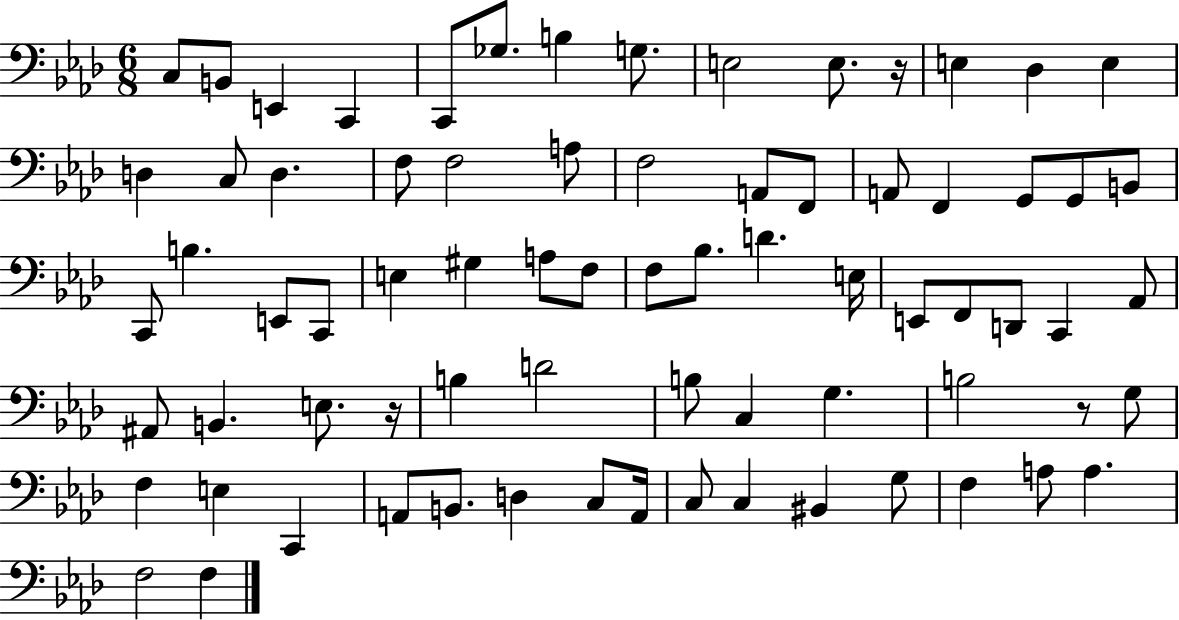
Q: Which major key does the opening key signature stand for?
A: Ab major